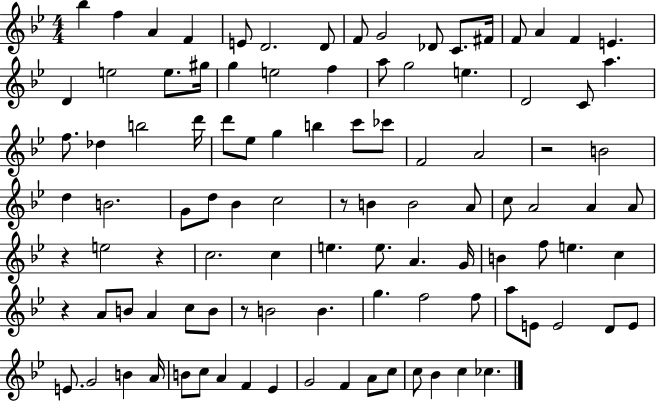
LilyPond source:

{
  \clef treble
  \numericTimeSignature
  \time 4/4
  \key bes \major
  bes''4 f''4 a'4 f'4 | e'8 d'2. d'8 | f'8 g'2 des'8 c'8. fis'16 | f'8 a'4 f'4 e'4. | \break d'4 e''2 e''8. gis''16 | g''4 e''2 f''4 | a''8 g''2 e''4. | d'2 c'8 a''4. | \break f''8. des''4 b''2 d'''16 | d'''8 ees''8 g''4 b''4 c'''8 ces'''8 | f'2 a'2 | r2 b'2 | \break d''4 b'2. | g'8 d''8 bes'4 c''2 | r8 b'4 b'2 a'8 | c''8 a'2 a'4 a'8 | \break r4 e''2 r4 | c''2. c''4 | e''4. e''8. a'4. g'16 | b'4 f''8 e''4. c''4 | \break r4 a'8 b'8 a'4 c''8 b'8 | r8 b'2 b'4. | g''4. f''2 f''8 | a''8 e'8 e'2 d'8 e'8 | \break e'8. g'2 b'4 a'16 | b'8 c''8 a'4 f'4 ees'4 | g'2 f'4 a'8 c''8 | c''8 bes'4 c''4 ces''4. | \break \bar "|."
}